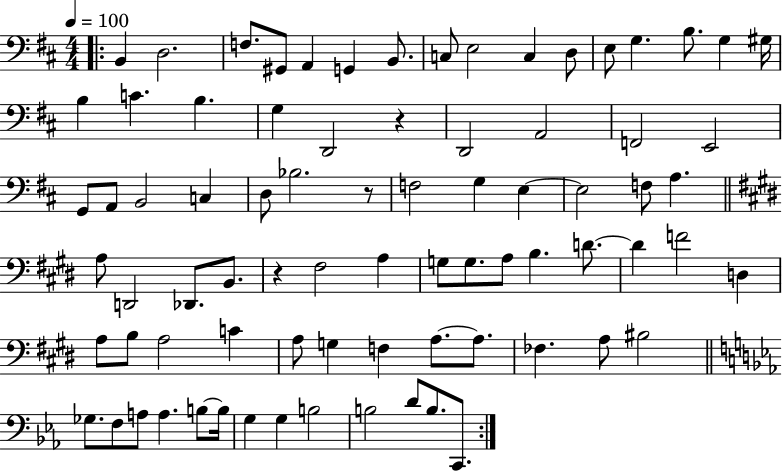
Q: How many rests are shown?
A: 3